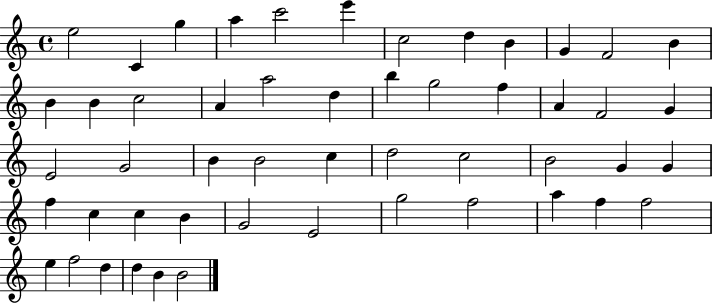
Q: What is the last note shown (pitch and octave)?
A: B4